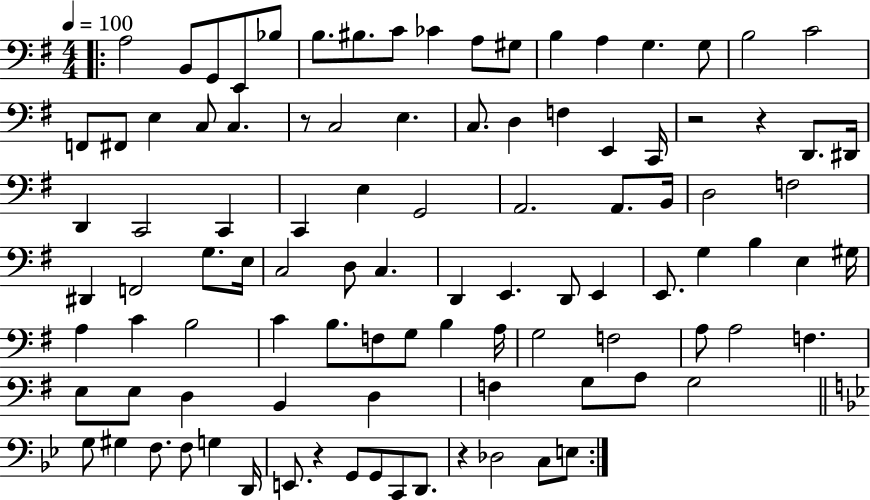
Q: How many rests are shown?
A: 5